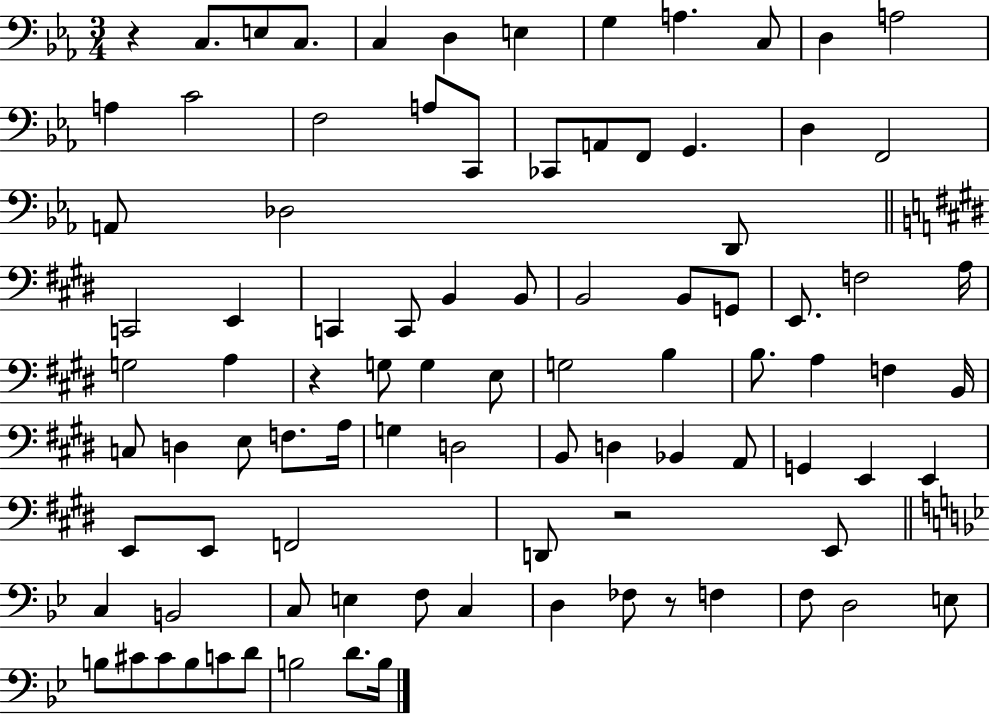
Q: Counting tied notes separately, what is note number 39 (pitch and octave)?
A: A3